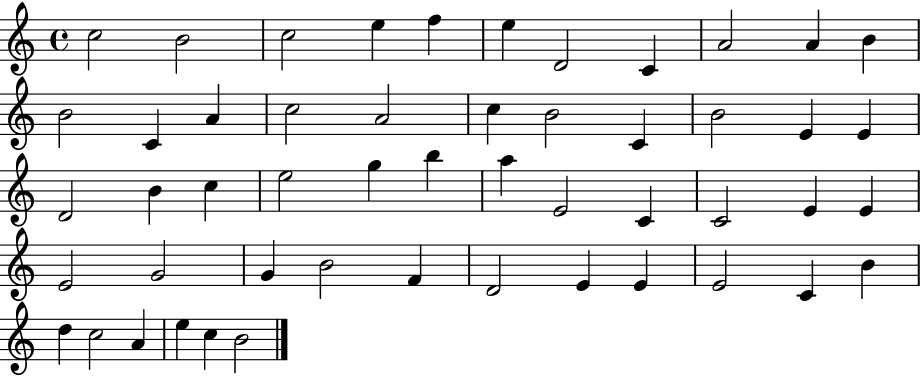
X:1
T:
M:C
L:1/8
K:C
c4 B4 | c4 e2 f2 | e2 D4 C2 | A4 A2 B2 |
B4 C2 A2 | c4 A4 | c2 B4 C2 | B4 E2 E2 |
D4 B2 c2 | e4 g2 b2 | a2 E4 C2 | C4 E2 E2 |
E4 G4 | G2 B4 F2 | D4 E2 E2 | E4 C2 B2 |
d2 c4 A2 | e2 c2 B4 |]